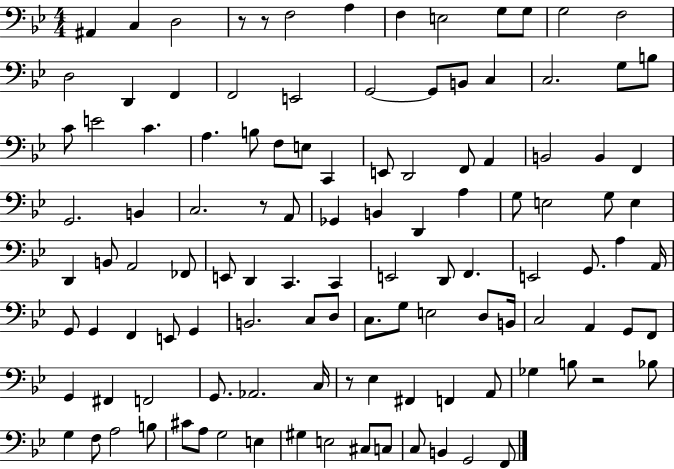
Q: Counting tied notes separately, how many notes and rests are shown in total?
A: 116